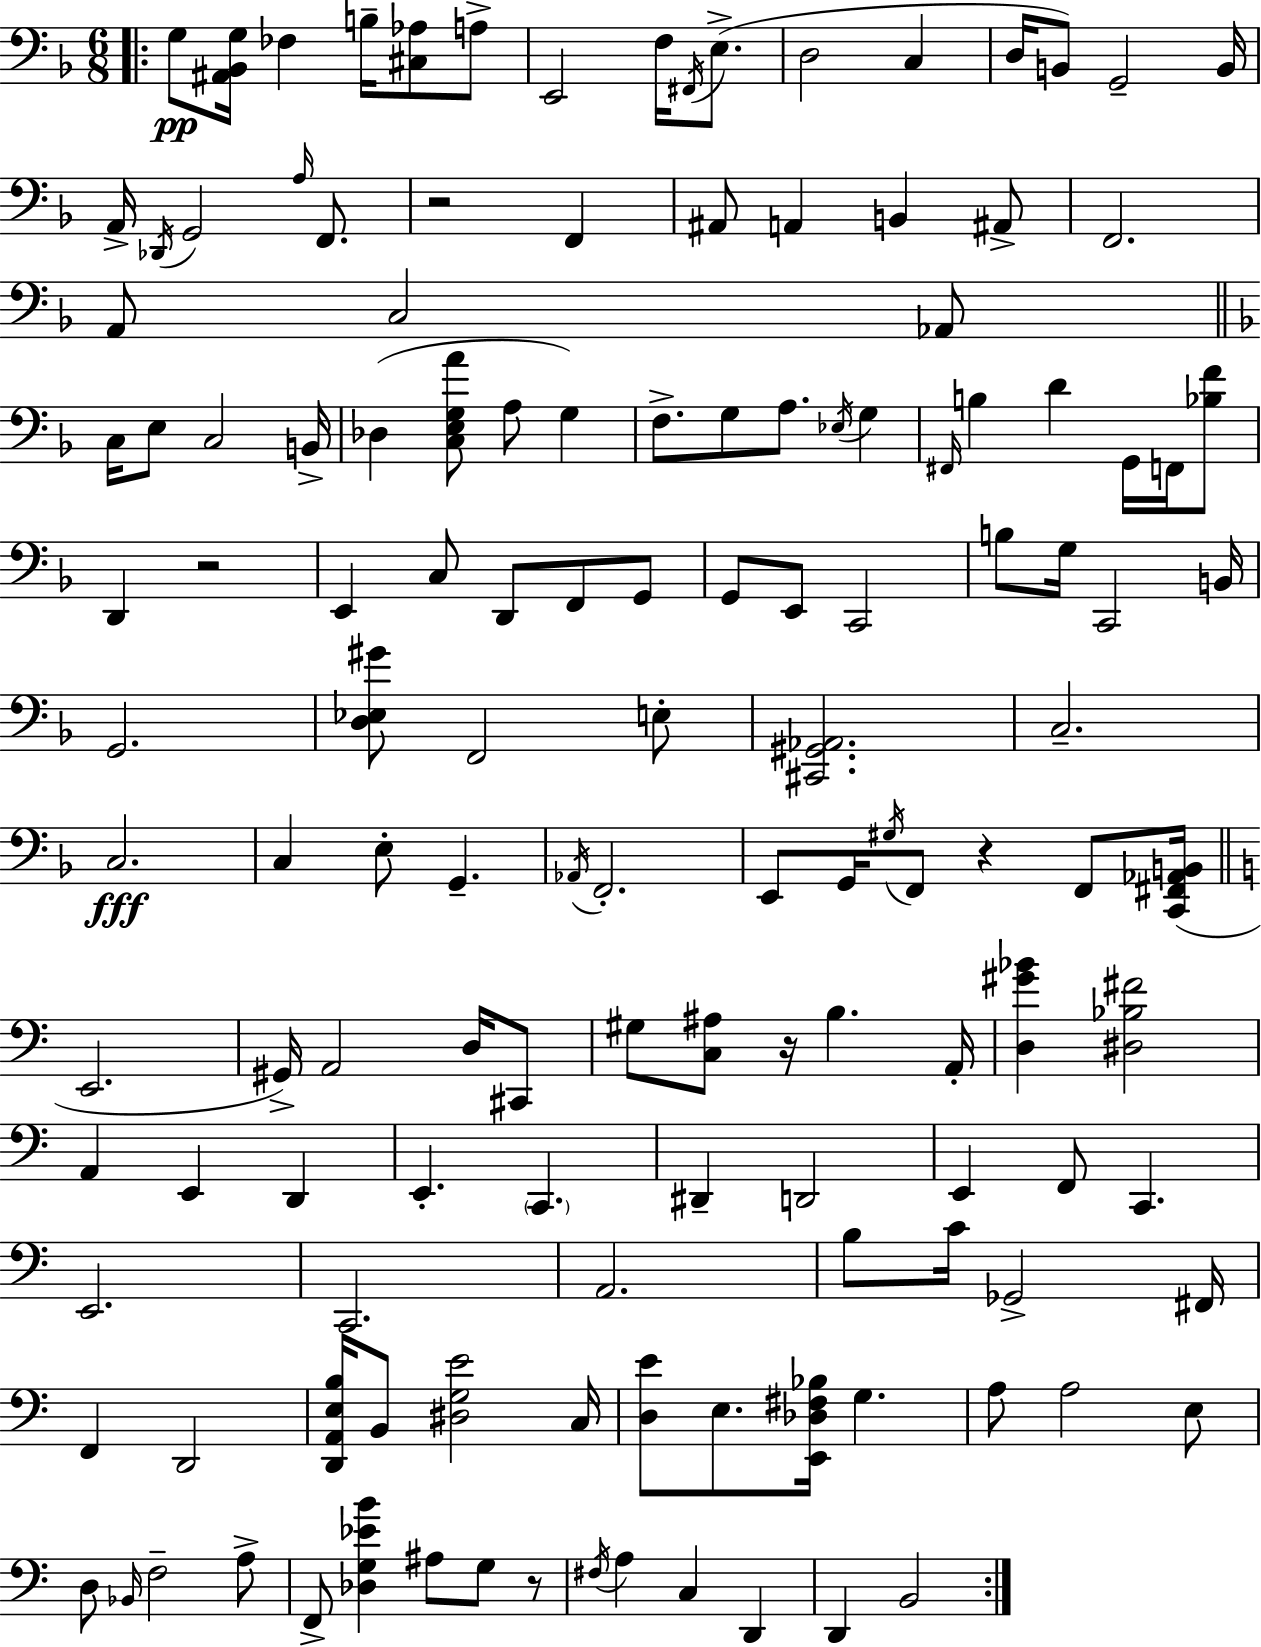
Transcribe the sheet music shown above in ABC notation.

X:1
T:
M:6/8
L:1/8
K:F clef=bass
|: !pp!G, [^A,,B,,G,]/2 _F,2 !tenuto!=B,/2 [^C,_A,] !accent!=A, | E,,4 F,/2 {/^F,,/2} (!accent!E,3/2 | D,4 C,2 | D,/2 =B,,) !tenuto!G,,4 =B,,/2 |
!accent!A,,/2 {/_D,,/2} G,,4 {A,/2} F,,3/2 | z4 F,,2 | ^A,, =A,,2 =B,,2 !accent!^A,, | F,,6 |
A,, C,4 _A,, ||
K:F clef=bass
C,/2 E, C,4 !accent!=B,,/2 | (_D,2 [C,E,G,A] A, G,2) | !accent!F,3/2 G, A,3/2 {/_E,/2} G,2 | {^F,,/2} =B,2 D2 G,,/2 =F,,/2 [_B,=F] |
D,,2 z4 | E,,2 C, D,, F,, G,, | G,, E,, C,,4 | =B, G,/2 C,,4 =B,,/2 |
G,,6 | [D,_E,^G] F,,4 .=E, | [^C,,^G,,_A,,]6 | !tenuto!C,6 |
!fff!C,6 | C,2 .E, !tenuto!G,,3 | {/_A,,/2} .F,,6 | E,, G,,/2 {/^G,/2} F,, z2 F,, ([C,,^F,,_A,,=B,,]/2 ||
K:C clef=bass
E,,6 | !accent!^G,,/2) A,,4 D,/2 ^C,, | ^G, [C,^A,] z/2 B,3 .=A,,/2 | [D,^G_B]2 [^D,_B,^F]4 |
A,,2 E,,2 D,,2 | .E,,3 C,,3 | !tenuto!^D,,2 =D,,4 | E,,2 F,, C,,3 |
E,,6 | C,,6 | A,,6 | B, C/2 !accent!_G,,4 ^F,,/2 |
F,,2 D,,4 | [D,,A,,E,B,]/2 B,, [^D,G,E]4 C,/2 | [D,E] E,3/2 [E,,_D,^F,_B,]/2 G,3 | A, A,4 E, |
D, {_B,,/2} !tenuto!F,4 !accent!A, | !accent!F,, [_D,G,_EB]2 ^A, G, z | {/^F,/2} A,2 C,2 D,,2 | D,,2 B,,4 :|